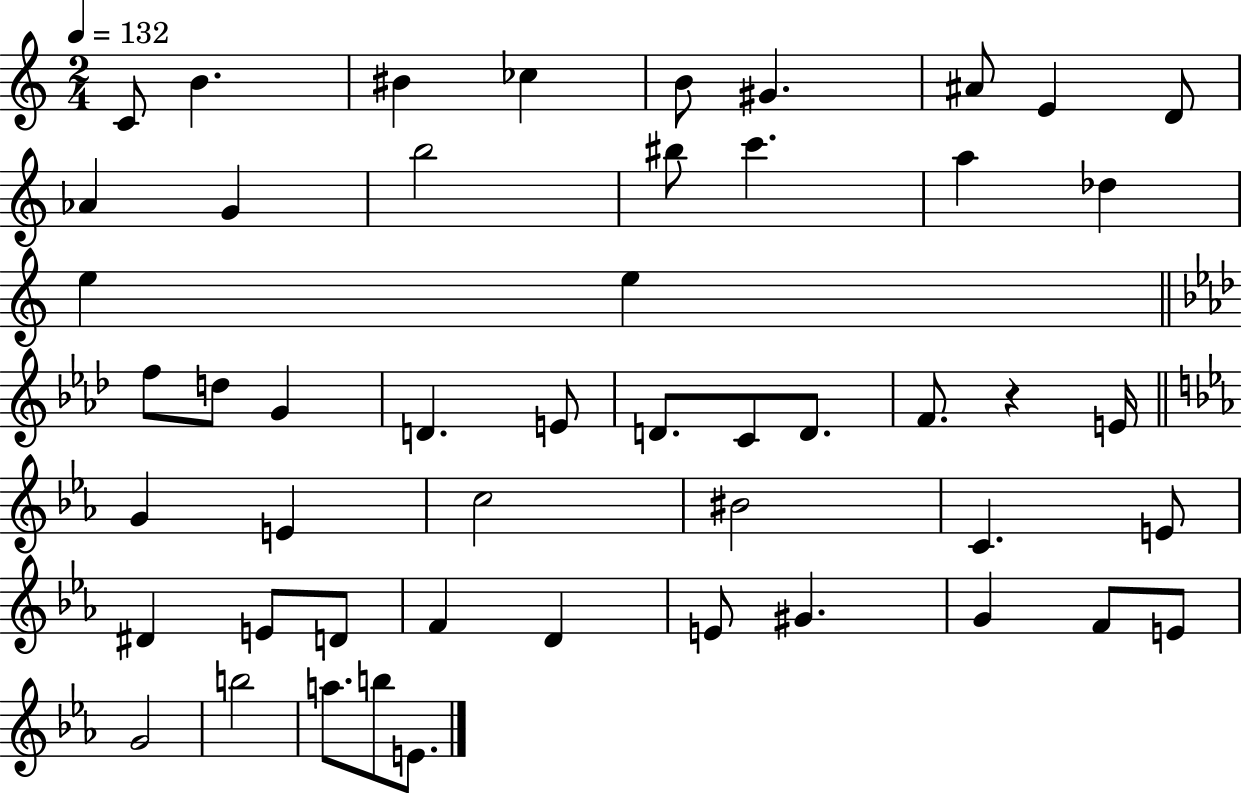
{
  \clef treble
  \numericTimeSignature
  \time 2/4
  \key c \major
  \tempo 4 = 132
  c'8 b'4. | bis'4 ces''4 | b'8 gis'4. | ais'8 e'4 d'8 | \break aes'4 g'4 | b''2 | bis''8 c'''4. | a''4 des''4 | \break e''4 e''4 | \bar "||" \break \key f \minor f''8 d''8 g'4 | d'4. e'8 | d'8. c'8 d'8. | f'8. r4 e'16 | \break \bar "||" \break \key c \minor g'4 e'4 | c''2 | bis'2 | c'4. e'8 | \break dis'4 e'8 d'8 | f'4 d'4 | e'8 gis'4. | g'4 f'8 e'8 | \break g'2 | b''2 | a''8. b''8 e'8. | \bar "|."
}